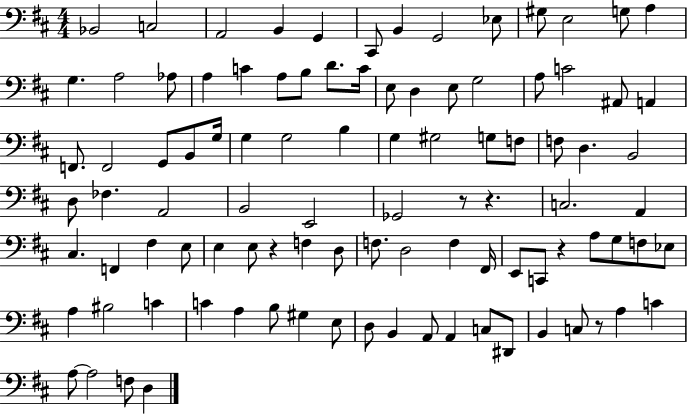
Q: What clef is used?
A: bass